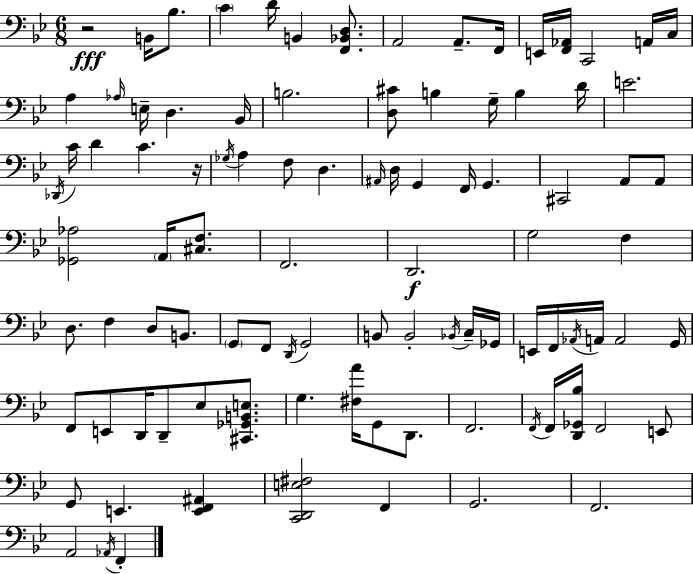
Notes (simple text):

R/h B2/s Bb3/e. C4/q D4/s B2/q [F2,Bb2,D3]/e. A2/h A2/e. F2/s E2/s [F2,Ab2]/s C2/h A2/s C3/s A3/q {Ab3/s} E3/s D3/q. Bb2/s B3/h. [D3,C#4]/e B3/q G3/s B3/q D4/s E4/h. {Db2/s} C4/s D4/q C4/q. R/s {Gb3/s} A3/q F3/e D3/q. {A#2/s} D3/s G2/q F2/s G2/q. C#2/h A2/e A2/e [Gb2,Ab3]/h A2/s [C#3,F3]/e. F2/h. D2/h. G3/h F3/q D3/e. F3/q D3/e B2/e. G2/e F2/e {D2/s} G2/h B2/e B2/h {Bb2/s} C3/s Gb2/s E2/s F2/s {Ab2/s} A2/s A2/h G2/s F2/e E2/e D2/s D2/e Eb3/e [C#2,Gb2,B2,E3]/e. G3/q. [F#3,A4]/s G2/e D2/e. F2/h. {F2/s} F2/s [D2,Gb2,Bb3]/s F2/h E2/e G2/e E2/q. [E2,F2,A#2]/q [C2,D2,E3,F#3]/h F2/q G2/h. F2/h. A2/h {Ab2/s} F2/q